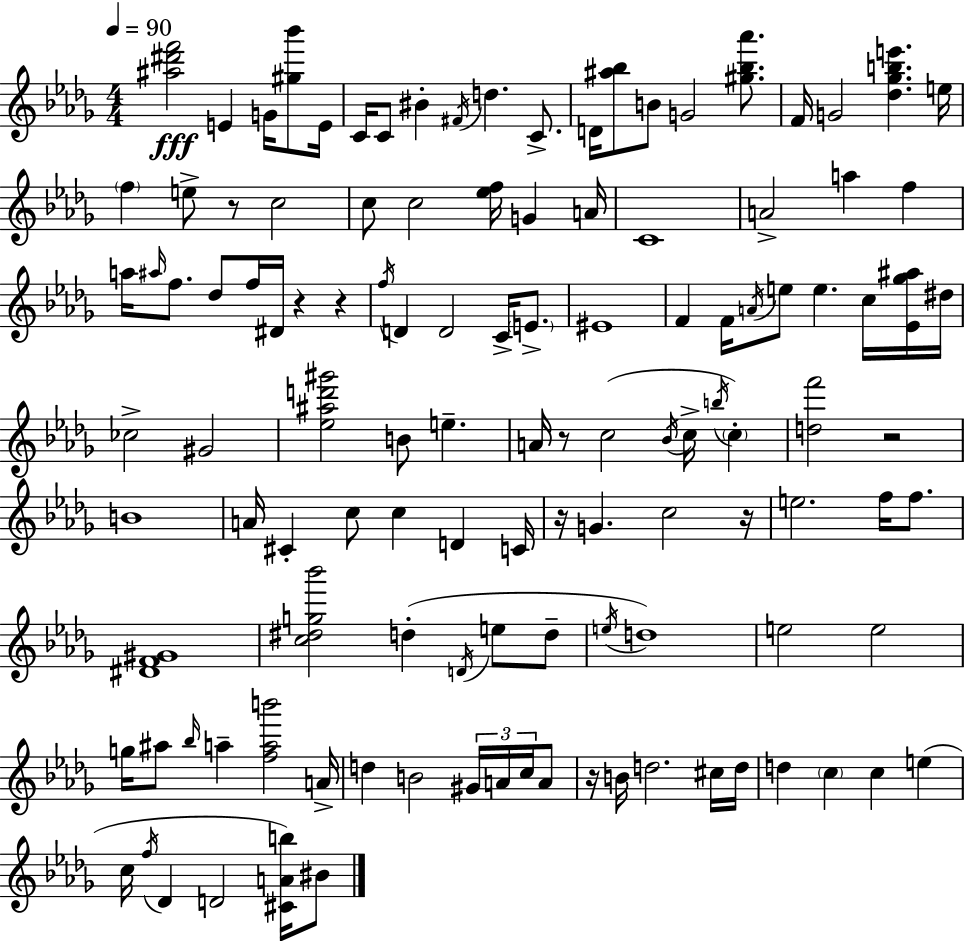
[A#5,D#6,F6]/h E4/q G4/s [G#5,Bb6]/e E4/s C4/s C4/e B#4/q {F#4/s} D5/q. C4/e. D4/s [A#5,Bb5]/e B4/e G4/h [G#5,Bb5,Ab6]/e. F4/s G4/h [Db5,Gb5,B5,E6]/q. E5/s F5/q E5/e R/e C5/h C5/e C5/h [Eb5,F5]/s G4/q A4/s C4/w A4/h A5/q F5/q A5/s {A#5/s} F5/e. Db5/e F5/s D#4/s R/q R/q {F5/s} D4/q D4/h C4/s E4/e. E#4/w F4/q F4/s {A4/s} E5/e E5/q. C5/s [Eb4,Gb5,A#5]/s D#5/s Cb5/h G#4/h [Eb5,A#5,D6,G#6]/h B4/e E5/q. A4/s R/e C5/h {Bb4/s} C5/s {B5/s} C5/q [D5,F6]/h R/h B4/w A4/s C#4/q C5/e C5/q D4/q C4/s R/s G4/q. C5/h R/s E5/h. F5/s F5/e. [D#4,F4,G#4]/w [C5,D#5,G5,Bb6]/h D5/q {D4/s} E5/e D5/e {E5/s} D5/w E5/h E5/h G5/s A#5/e {Bb5/s} A5/q [F5,A5,B6]/h A4/s D5/q B4/h 3(G#4/s A4/s C5/s) A4/e R/s B4/s D5/h. C#5/s D5/s D5/q C5/q C5/q E5/q C5/s {F5/s} Db4/q D4/h [C#4,A4,B5]/s B#4/e